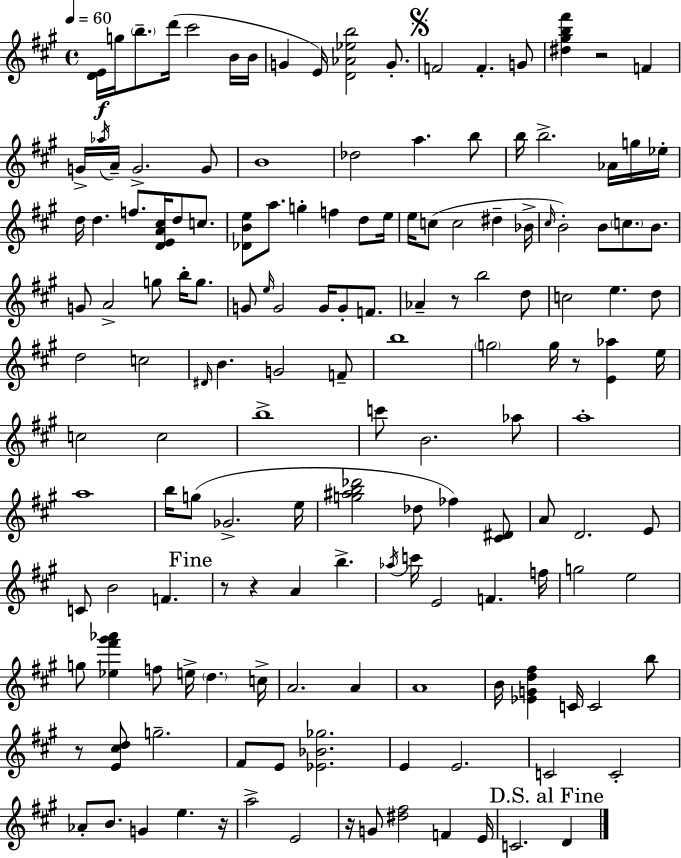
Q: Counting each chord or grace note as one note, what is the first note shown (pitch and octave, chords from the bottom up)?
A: [D4,E4]